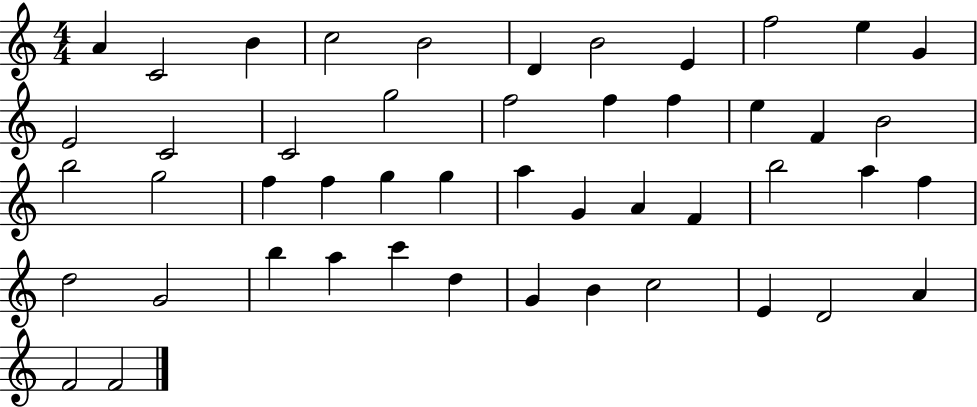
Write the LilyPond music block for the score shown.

{
  \clef treble
  \numericTimeSignature
  \time 4/4
  \key c \major
  a'4 c'2 b'4 | c''2 b'2 | d'4 b'2 e'4 | f''2 e''4 g'4 | \break e'2 c'2 | c'2 g''2 | f''2 f''4 f''4 | e''4 f'4 b'2 | \break b''2 g''2 | f''4 f''4 g''4 g''4 | a''4 g'4 a'4 f'4 | b''2 a''4 f''4 | \break d''2 g'2 | b''4 a''4 c'''4 d''4 | g'4 b'4 c''2 | e'4 d'2 a'4 | \break f'2 f'2 | \bar "|."
}